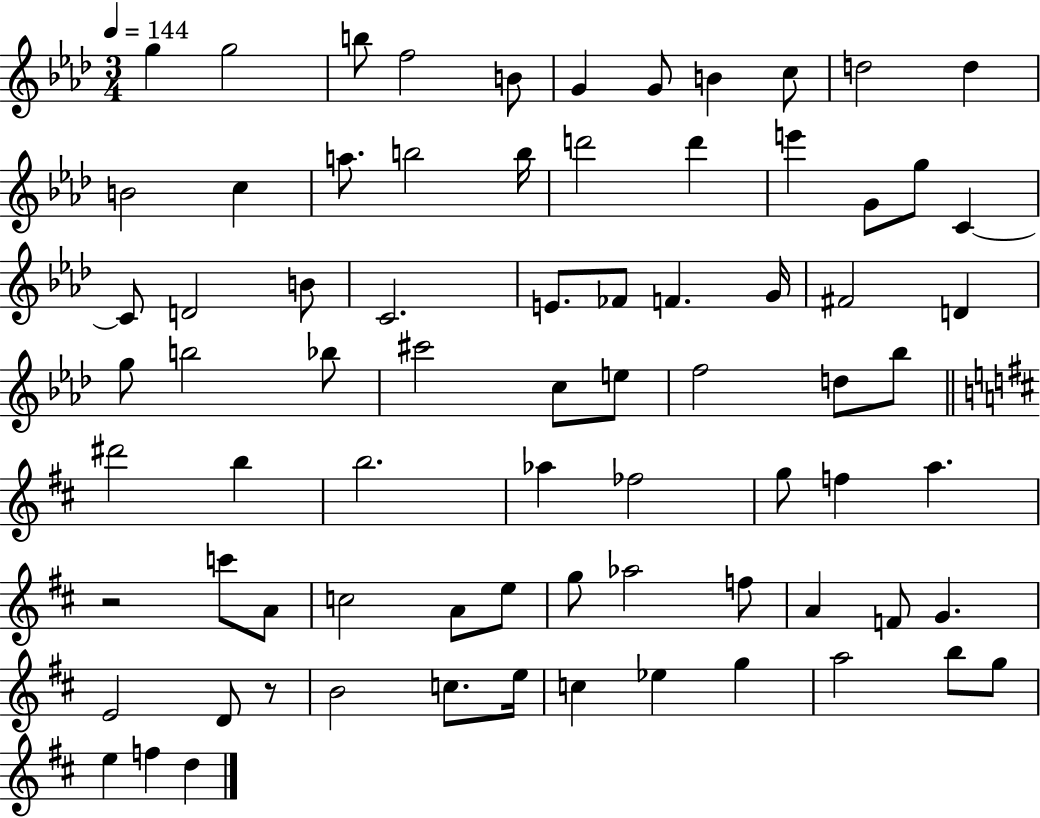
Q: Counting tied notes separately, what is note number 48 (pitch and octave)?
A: F5